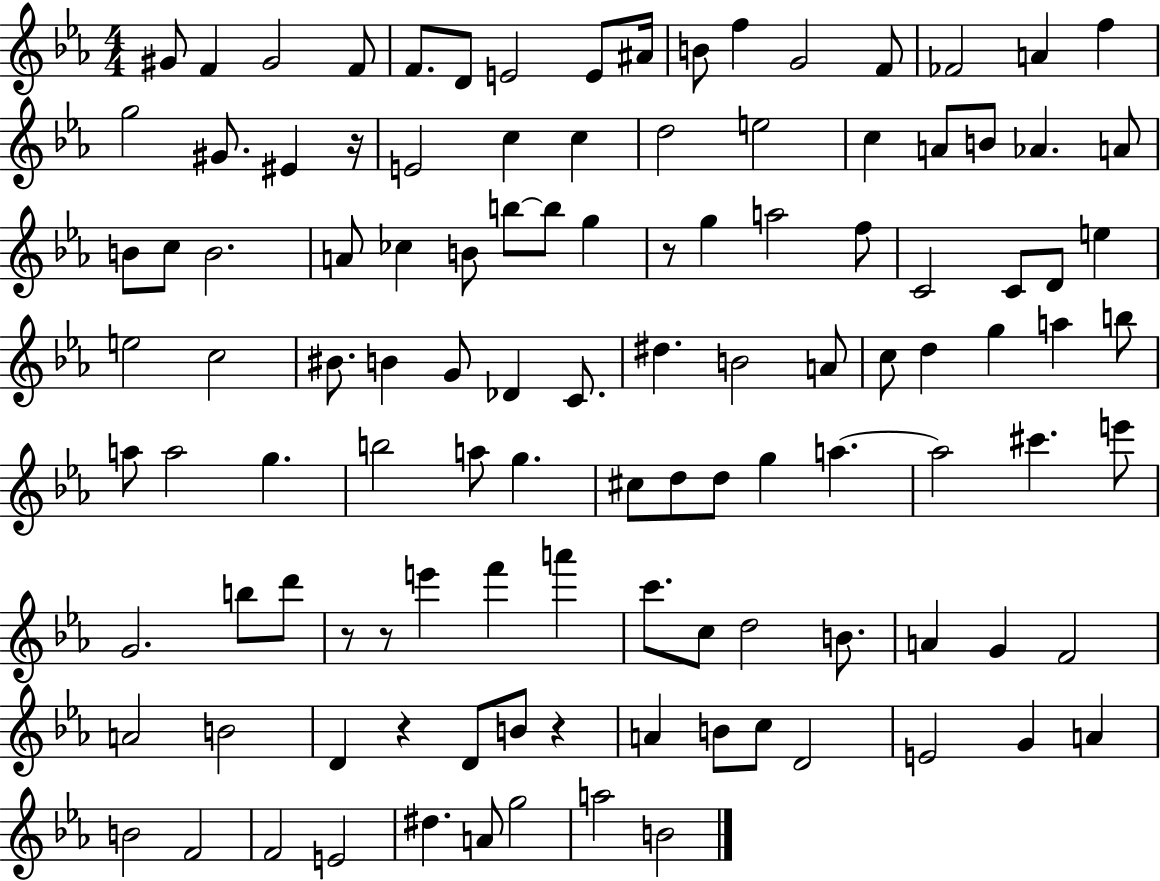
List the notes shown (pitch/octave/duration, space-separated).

G#4/e F4/q G#4/h F4/e F4/e. D4/e E4/h E4/e A#4/s B4/e F5/q G4/h F4/e Fb4/h A4/q F5/q G5/h G#4/e. E#4/q R/s E4/h C5/q C5/q D5/h E5/h C5/q A4/e B4/e Ab4/q. A4/e B4/e C5/e B4/h. A4/e Cb5/q B4/e B5/e B5/e G5/q R/e G5/q A5/h F5/e C4/h C4/e D4/e E5/q E5/h C5/h B#4/e. B4/q G4/e Db4/q C4/e. D#5/q. B4/h A4/e C5/e D5/q G5/q A5/q B5/e A5/e A5/h G5/q. B5/h A5/e G5/q. C#5/e D5/e D5/e G5/q A5/q. A5/h C#6/q. E6/e G4/h. B5/e D6/e R/e R/e E6/q F6/q A6/q C6/e. C5/e D5/h B4/e. A4/q G4/q F4/h A4/h B4/h D4/q R/q D4/e B4/e R/q A4/q B4/e C5/e D4/h E4/h G4/q A4/q B4/h F4/h F4/h E4/h D#5/q. A4/e G5/h A5/h B4/h